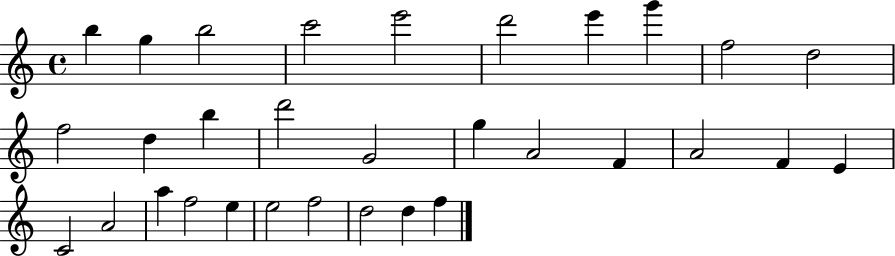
X:1
T:
M:C
L:1/8
K:C
b2 g2 b4 | c'4 e'4 | d'4 e'2 g'2 | f4 d4 |
f4 d2 b2 | d'4 G4 | g2 A4 F2 | A4 F2 E2 |
C4 A4 | a2 f4 e2 | e4 f4 | d4 d2 f2 |]